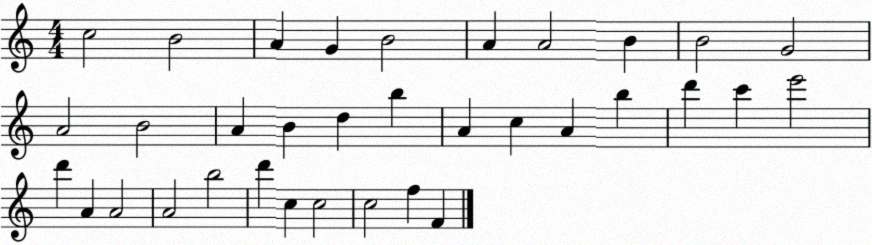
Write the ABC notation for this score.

X:1
T:
M:4/4
L:1/8
K:C
c4 B4 | A2 G2 B4 | A2 A4 B2 | B4 G4 |
A4 B4 | A2 B2 d2 b2 | A2 c2 A2 b2 | d'2 c'2 e'4 |
d'2 A2 A4 | A4 b4 | d'2 c2 c4 | c4 f2 F2 |]